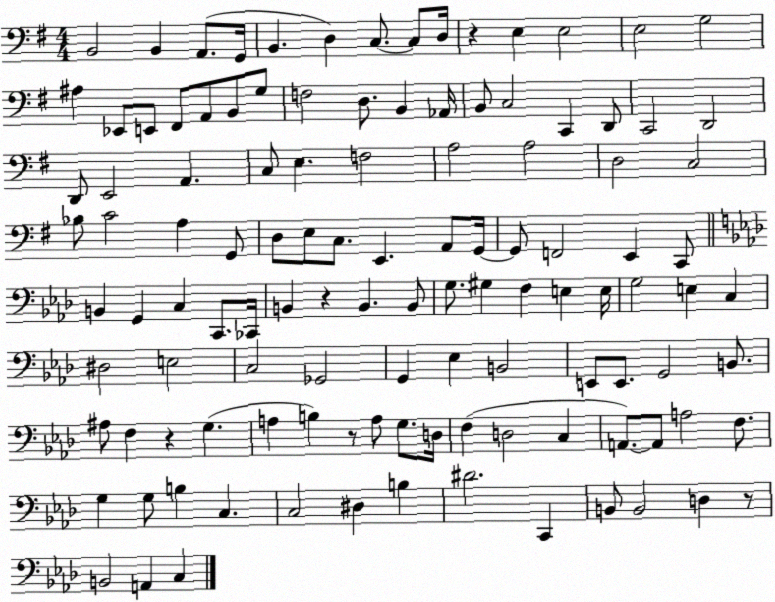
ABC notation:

X:1
T:
M:4/4
L:1/8
K:G clef=bass
B,,4 B,,2 (A,,3/2 G,,/2 | B,,3 D,2) C,3/2- C, D,/2 | z2 E,2 E,4 | E,4 G,4 |
^A,2 _E,, =E,, F,, =A,, B,, G, | =F,4 D,3/2 B,,2 _A,,/2 | B,, C,4 C,,2 D,, | C,,4 D,,4 |
D,, E,,4 A,,3 | C, E,3 =F,4 | A,4 A,4 | D,4 C,4 |
_B, C4 A,2 G,, | D, E, C,3/2 E,,3 A,, G,,/2- | G,, =F,,4 E,,2 C,, ||
K:Ab clef=bass
=B,,2 G,,2 C,2 C,,3/2 _C,,/2 | =B,,2 z2 =B,,3 =B,, | G,3/2 ^G,2 F,2 =E,2 =E,/2 | G,4 =E,2 C,2 |
^D,4 =E,4 | C,4 _G,,4 | G,,2 E,2 =B,,4 | =E,, =E,,3/2 G,,4 =B,,3/2 |
^A, F,2 z2 (G,3 | =A,2 =B,2) z =A, G,3/2 =D,/2 | (F,2 =D,4 C,2 | =A,,3/2-) =A,, =A,4 F,3/2 |
G,2 G, =B,2 C,3 | C,4 ^D,2 =B,2 | ^D6 C,,2 | =B,, =B,,4 =D,2 z |
=B,,4 =A,,2 C,2 |]